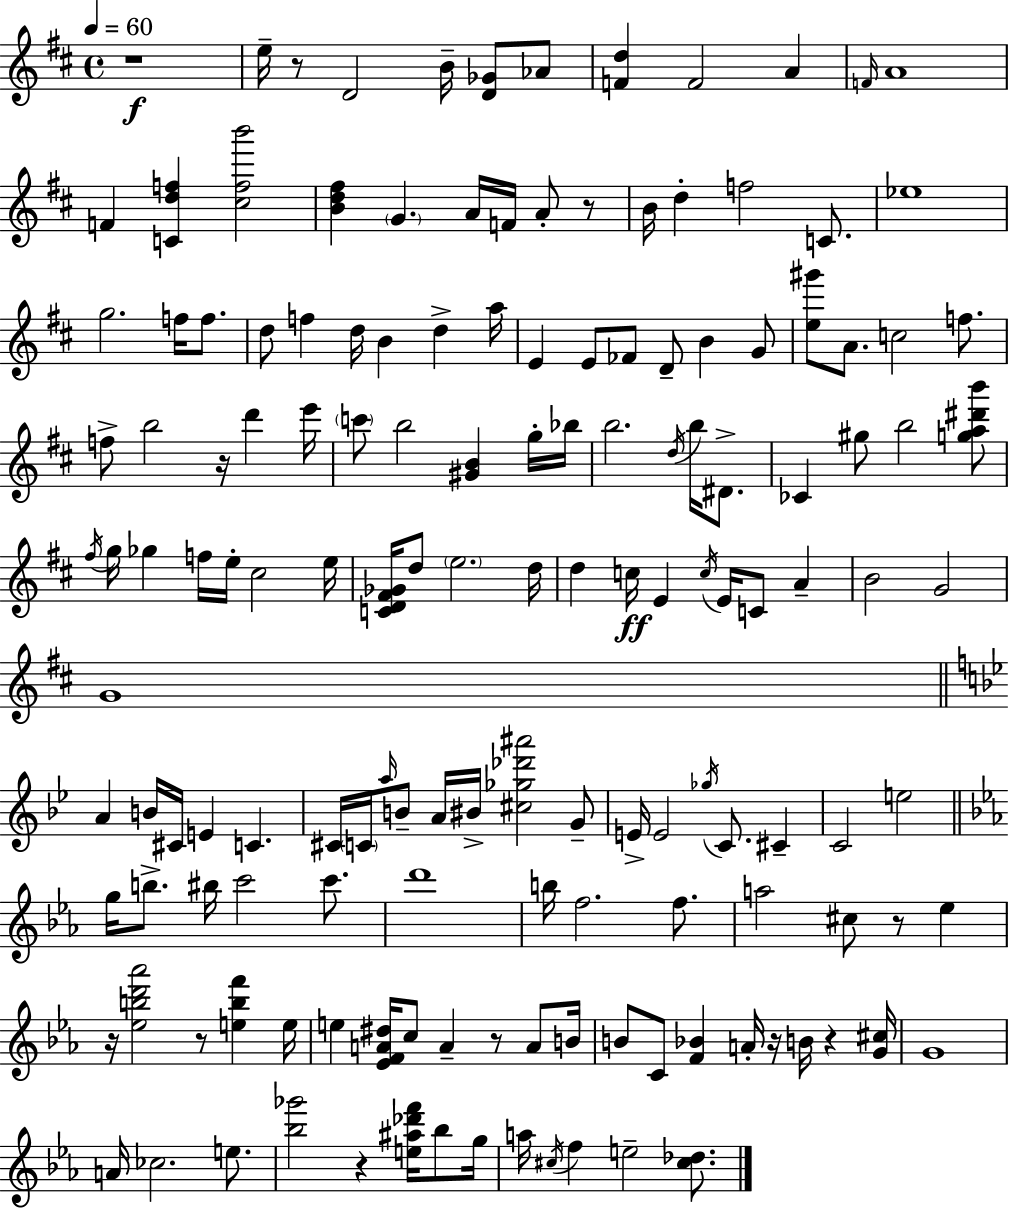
X:1
T:
M:C
L:1/8
Q:1/4=60
K:D
!f!z8 | !tenuto!e/2 z D4 !tenuto!B/2 [D_G] _A | [=Fd]2 =F4 A2 | {=F/2} A8 |
=F2 [=Cd=f]2 [^c=fb']4 | [Bdf]2 G3 A/2 =F/2 .A z | B/2 .d2 =f4 =C3/2 | _e8 |
g6 =f/2 =f3/2 | d =f2 d/2 B2 !accent!d2 a/2 | E2 E _F !tenuto!D B2 G | [e^g'] A3/2 =c4 =f3/2 |
!accent!=f b4 z/2 d'2 e'/2 | =c' b4 [^GB]2 .=g/2 _b/2 | b6 {/d/2} b/2 !accent!^D3/2 | _C2 ^g b4 [=ga^d'b'] |
{/f/2} g/2 _g2 =f/2 .e/2 c4 e/2 | [=CDF_G]/2 d e6 d/2 | d2 !ff!=c/2 E2 {/=c/2} E/2 =C !tenuto!A2 | B4 G4 |
G8 ||
K:Bb
A2 =B/2 ^C/2 =E2 =C3 | ^C/2 =C/2 {a/2} !tenuto!=B A/2 !accent!^B/2 [^c_g_d'^a']4 !tenuto!=G | !accent!=E/2 =E4 {/_g/2} C3/2 !tenuto!^C2 | C4 =e4 ||
K:Eb
g/2 !accent!=b3/2 ^b/2 c'4 c'3/2 | d'8 | =b/2 f6 f3/2 | =a4 ^c z e2 |
z/2 [e=bd'a']4 z [=e=bf']2 =e/2 | =e2 [_EF=A^d]/2 c !tenuto!=A2 z =A =B/2 | =B C [F_B]2 .=A/2 z/2 =B/2 z2 [G^c]/2 | G8 |
=A/2 _c6 =e3/2 | [b_g']4 z2 [=e^a_d'f']/2 b =g/2 | =a/2 {/^c/2} f2 !tenuto!=e4 [^c_d]3/2 |]